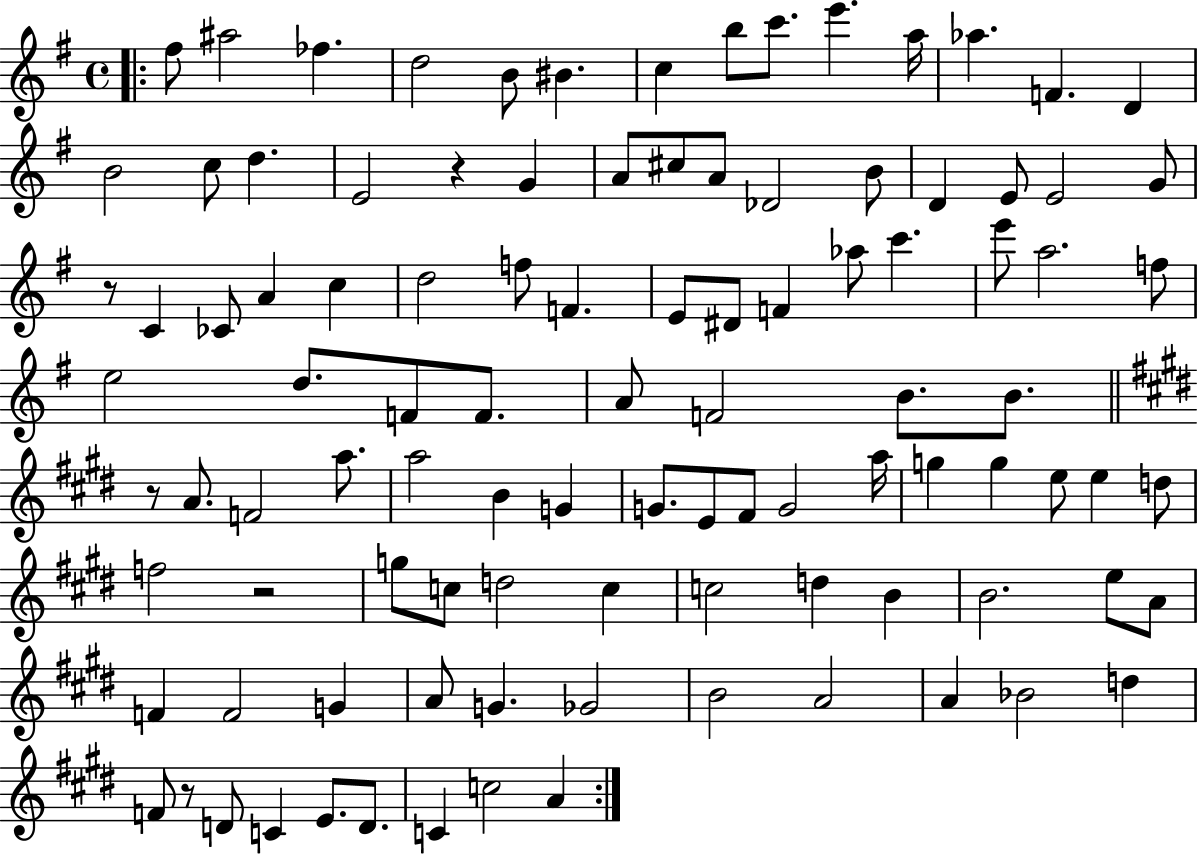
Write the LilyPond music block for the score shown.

{
  \clef treble
  \time 4/4
  \defaultTimeSignature
  \key g \major
  \repeat volta 2 { \bar ".|:" fis''8 ais''2 fes''4. | d''2 b'8 bis'4. | c''4 b''8 c'''8. e'''4. a''16 | aes''4. f'4. d'4 | \break b'2 c''8 d''4. | e'2 r4 g'4 | a'8 cis''8 a'8 des'2 b'8 | d'4 e'8 e'2 g'8 | \break r8 c'4 ces'8 a'4 c''4 | d''2 f''8 f'4. | e'8 dis'8 f'4 aes''8 c'''4. | e'''8 a''2. f''8 | \break e''2 d''8. f'8 f'8. | a'8 f'2 b'8. b'8. | \bar "||" \break \key e \major r8 a'8. f'2 a''8. | a''2 b'4 g'4 | g'8. e'8 fis'8 g'2 a''16 | g''4 g''4 e''8 e''4 d''8 | \break f''2 r2 | g''8 c''8 d''2 c''4 | c''2 d''4 b'4 | b'2. e''8 a'8 | \break f'4 f'2 g'4 | a'8 g'4. ges'2 | b'2 a'2 | a'4 bes'2 d''4 | \break f'8 r8 d'8 c'4 e'8. d'8. | c'4 c''2 a'4 | }
}